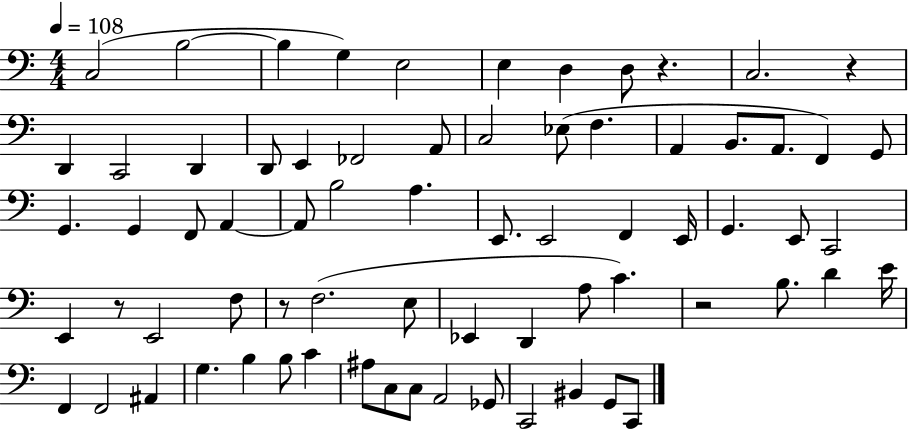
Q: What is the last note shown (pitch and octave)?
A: C2